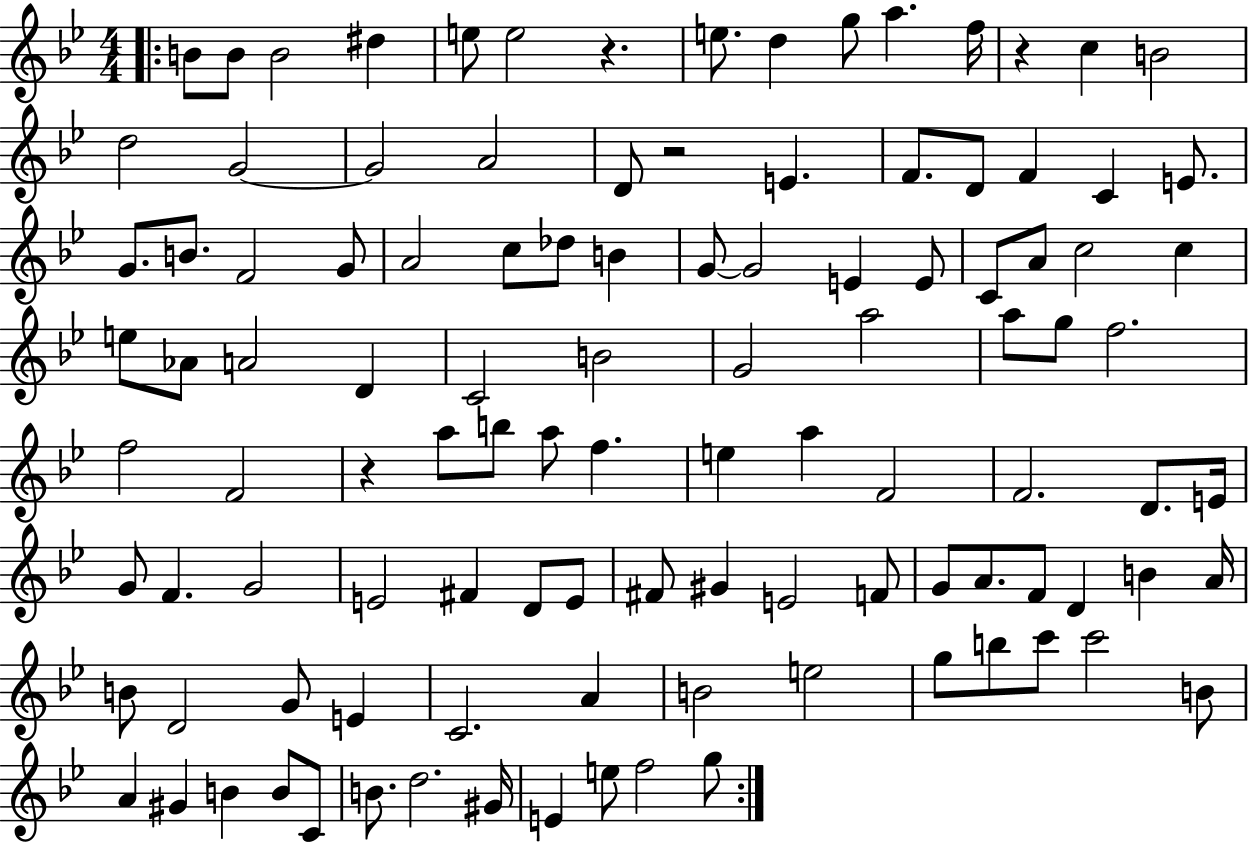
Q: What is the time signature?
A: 4/4